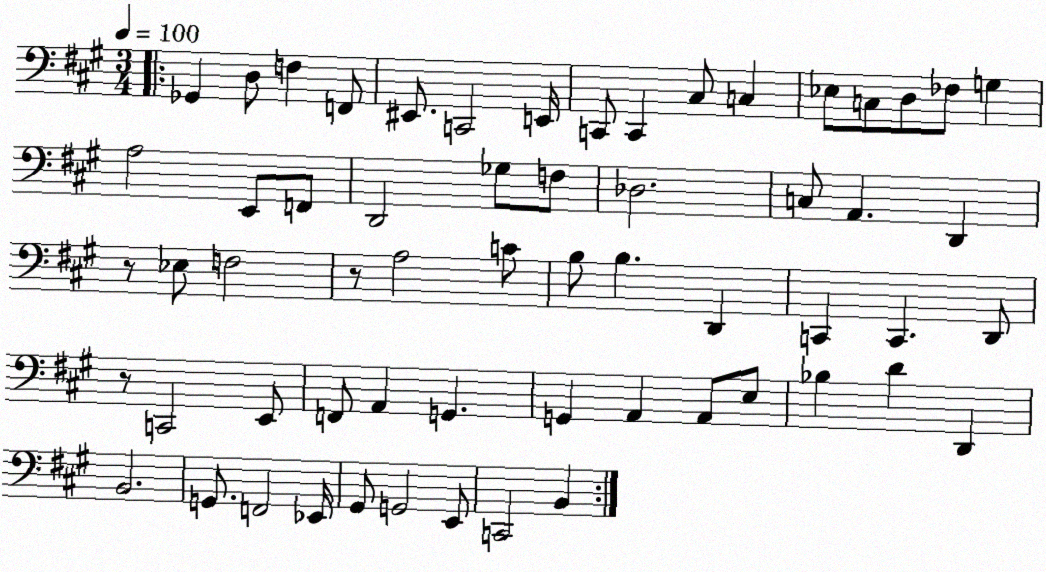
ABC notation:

X:1
T:
M:3/4
L:1/8
Q:1/4=100
K:A clef=bass
|: _G,,2 D, =F,2 =F,, | ^E,,3/2 =C,,4 =E,,/2 | =C,, =C,,2 ^C, =C,2 | _E, =C, D, _F, =G,2 |
A,4 E,, =F,, | D,,4 _G, =F, | _D,6 | =C, A,,3 D,,2 |
z _E, =F,4 | z A,4 =C | B, B,3 D,,2 | =C,,2 =C,,3 D,, |
z =C,,4 E,, | =F,, A,,2 =G,,3 | =G,,2 A,,2 A,, E, | _B,2 D2 D,,2 |
B,,6 | =G,,3/2 =F,,4 _E,,/2 | G,, =G,,4 E,, | =C,,4 B,,2 :|